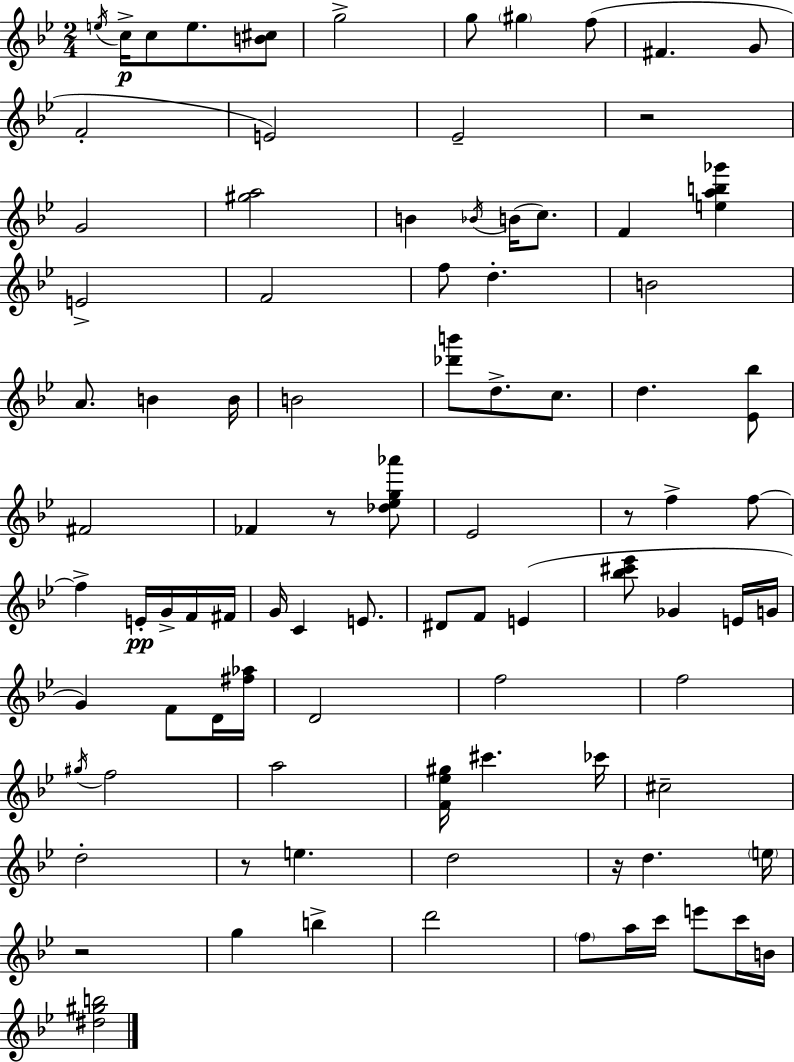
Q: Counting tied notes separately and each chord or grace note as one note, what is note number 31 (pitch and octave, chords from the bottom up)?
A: B4